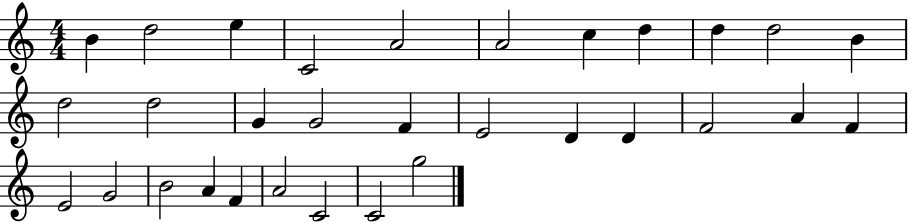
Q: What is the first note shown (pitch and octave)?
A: B4